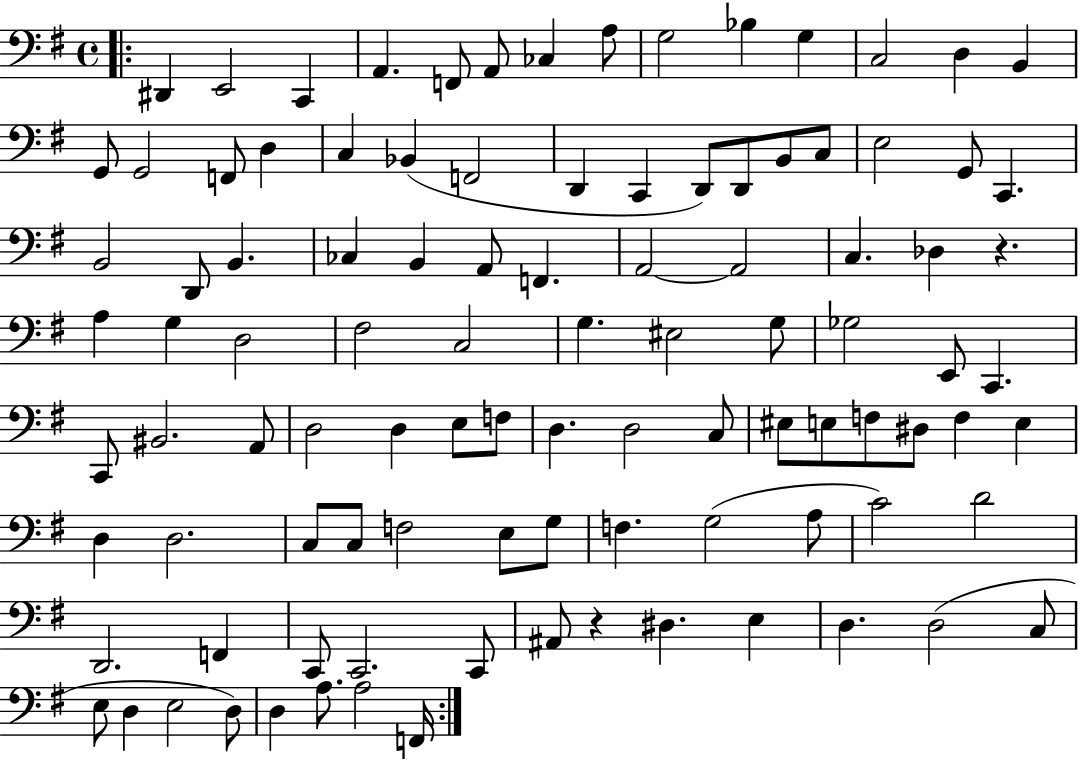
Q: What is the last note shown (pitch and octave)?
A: F2